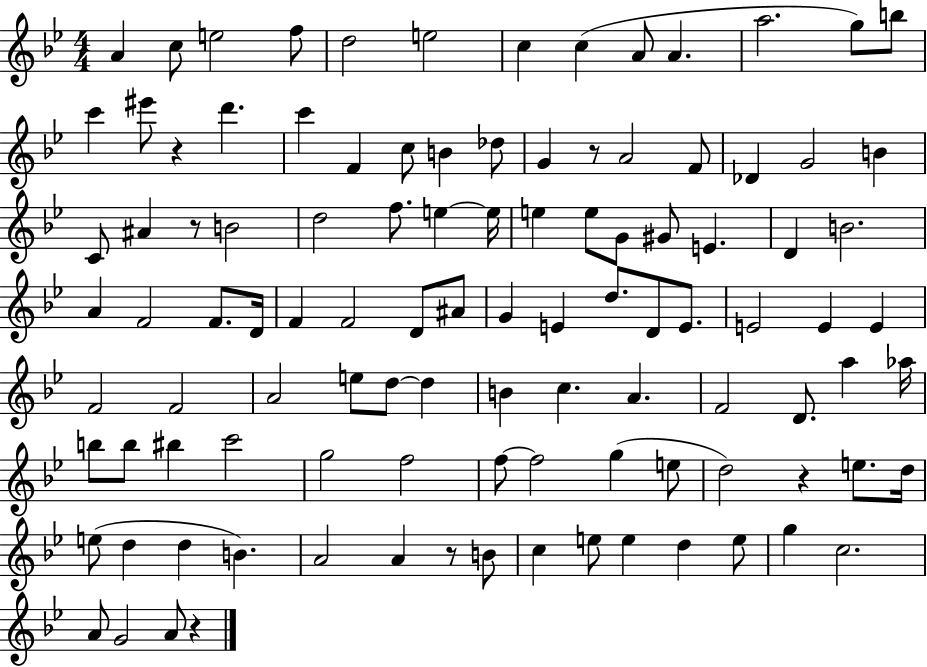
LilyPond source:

{
  \clef treble
  \numericTimeSignature
  \time 4/4
  \key bes \major
  a'4 c''8 e''2 f''8 | d''2 e''2 | c''4 c''4( a'8 a'4. | a''2. g''8) b''8 | \break c'''4 eis'''8 r4 d'''4. | c'''4 f'4 c''8 b'4 des''8 | g'4 r8 a'2 f'8 | des'4 g'2 b'4 | \break c'8 ais'4 r8 b'2 | d''2 f''8. e''4~ e''16 | e''4 e''8 g'8 gis'8 e'4. | d'4 b'2. | \break a'4 f'2 f'8. d'16 | f'4 f'2 d'8 ais'8 | g'4 e'4 d''8. d'8 e'8. | e'2 e'4 e'4 | \break f'2 f'2 | a'2 e''8 d''8~ d''4 | b'4 c''4. a'4. | f'2 d'8. a''4 aes''16 | \break b''8 b''8 bis''4 c'''2 | g''2 f''2 | f''8~ f''2 g''4( e''8 | d''2) r4 e''8. d''16 | \break e''8( d''4 d''4 b'4.) | a'2 a'4 r8 b'8 | c''4 e''8 e''4 d''4 e''8 | g''4 c''2. | \break a'8 g'2 a'8 r4 | \bar "|."
}